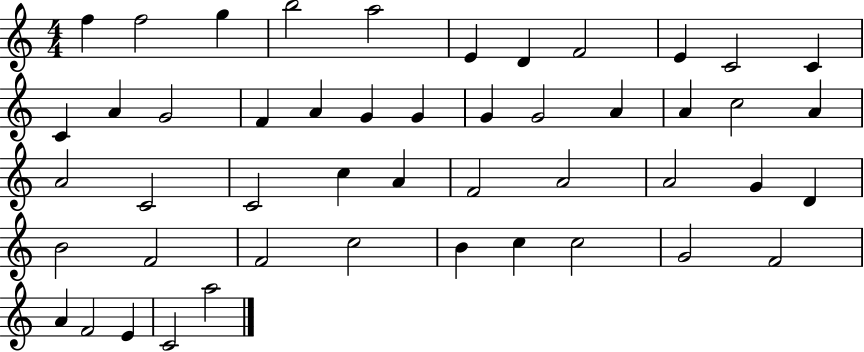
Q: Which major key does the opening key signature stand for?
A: C major